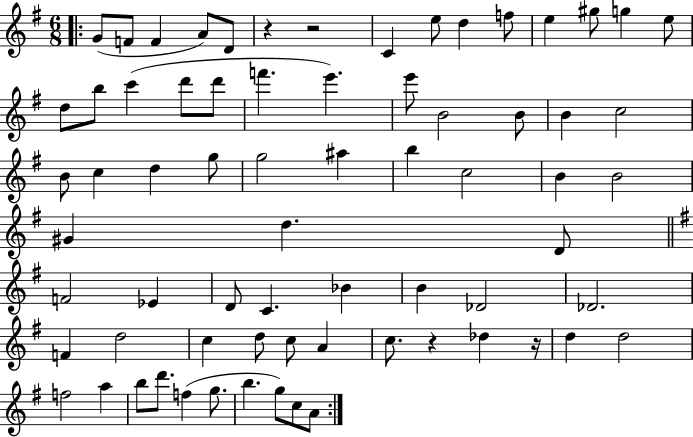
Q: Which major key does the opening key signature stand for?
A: G major